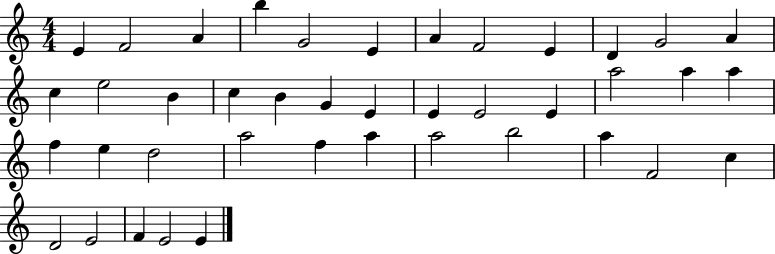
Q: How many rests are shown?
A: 0